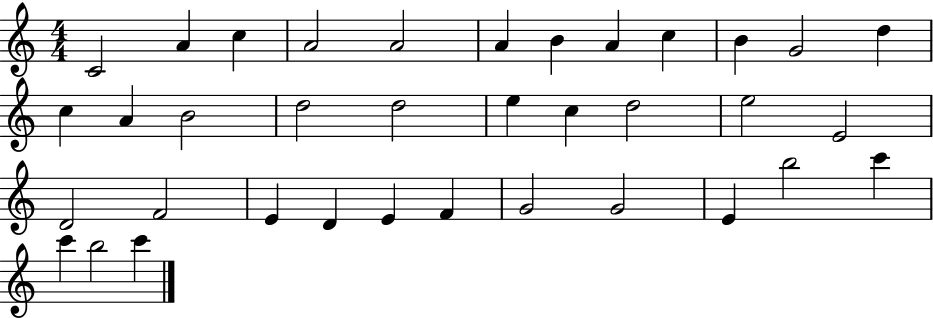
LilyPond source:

{
  \clef treble
  \numericTimeSignature
  \time 4/4
  \key c \major
  c'2 a'4 c''4 | a'2 a'2 | a'4 b'4 a'4 c''4 | b'4 g'2 d''4 | \break c''4 a'4 b'2 | d''2 d''2 | e''4 c''4 d''2 | e''2 e'2 | \break d'2 f'2 | e'4 d'4 e'4 f'4 | g'2 g'2 | e'4 b''2 c'''4 | \break c'''4 b''2 c'''4 | \bar "|."
}